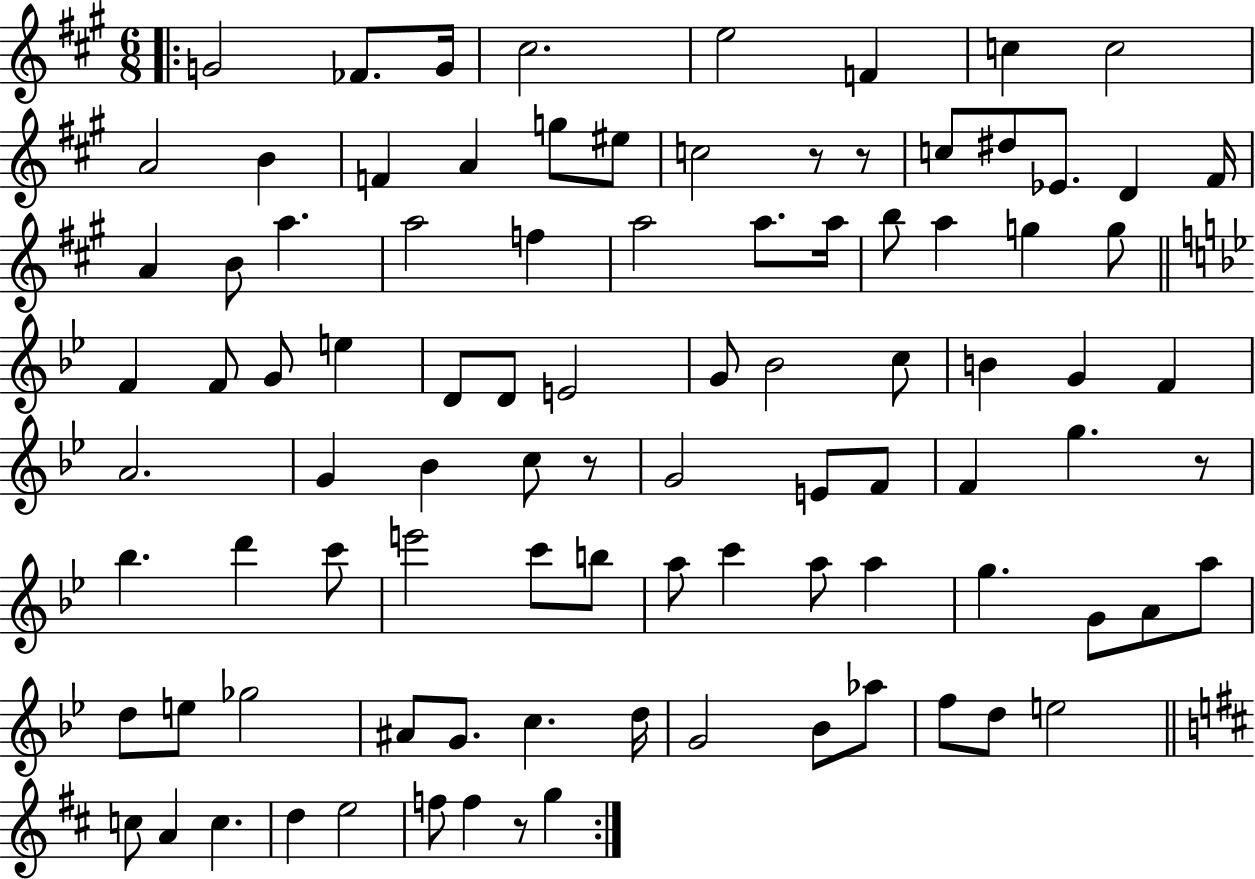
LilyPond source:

{
  \clef treble
  \numericTimeSignature
  \time 6/8
  \key a \major
  \repeat volta 2 { \bar ".|:" g'2 fes'8. g'16 | cis''2. | e''2 f'4 | c''4 c''2 | \break a'2 b'4 | f'4 a'4 g''8 eis''8 | c''2 r8 r8 | c''8 dis''8 ees'8. d'4 fis'16 | \break a'4 b'8 a''4. | a''2 f''4 | a''2 a''8. a''16 | b''8 a''4 g''4 g''8 | \break \bar "||" \break \key bes \major f'4 f'8 g'8 e''4 | d'8 d'8 e'2 | g'8 bes'2 c''8 | b'4 g'4 f'4 | \break a'2. | g'4 bes'4 c''8 r8 | g'2 e'8 f'8 | f'4 g''4. r8 | \break bes''4. d'''4 c'''8 | e'''2 c'''8 b''8 | a''8 c'''4 a''8 a''4 | g''4. g'8 a'8 a''8 | \break d''8 e''8 ges''2 | ais'8 g'8. c''4. d''16 | g'2 bes'8 aes''8 | f''8 d''8 e''2 | \break \bar "||" \break \key d \major c''8 a'4 c''4. | d''4 e''2 | f''8 f''4 r8 g''4 | }
}